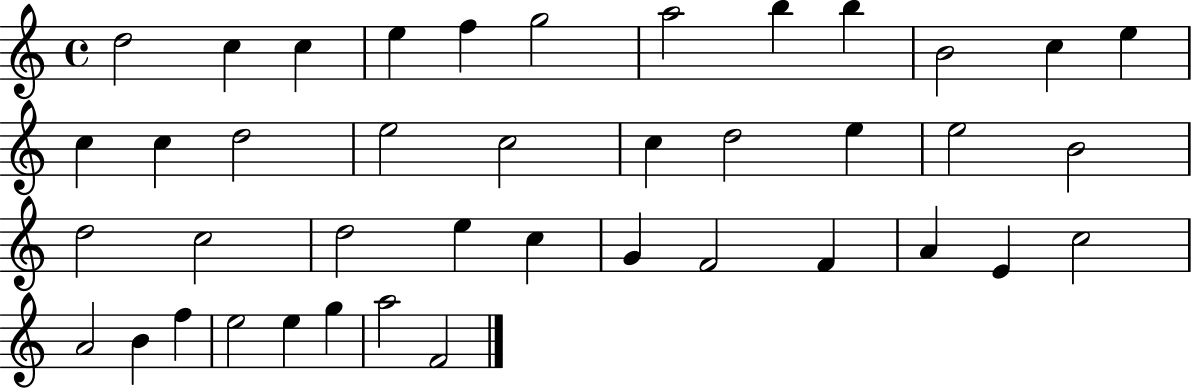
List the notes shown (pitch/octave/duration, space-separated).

D5/h C5/q C5/q E5/q F5/q G5/h A5/h B5/q B5/q B4/h C5/q E5/q C5/q C5/q D5/h E5/h C5/h C5/q D5/h E5/q E5/h B4/h D5/h C5/h D5/h E5/q C5/q G4/q F4/h F4/q A4/q E4/q C5/h A4/h B4/q F5/q E5/h E5/q G5/q A5/h F4/h